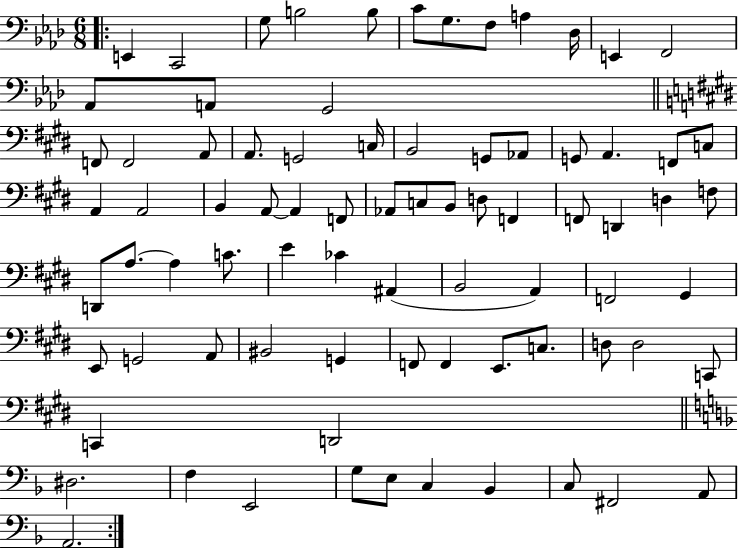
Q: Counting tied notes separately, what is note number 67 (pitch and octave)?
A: C2